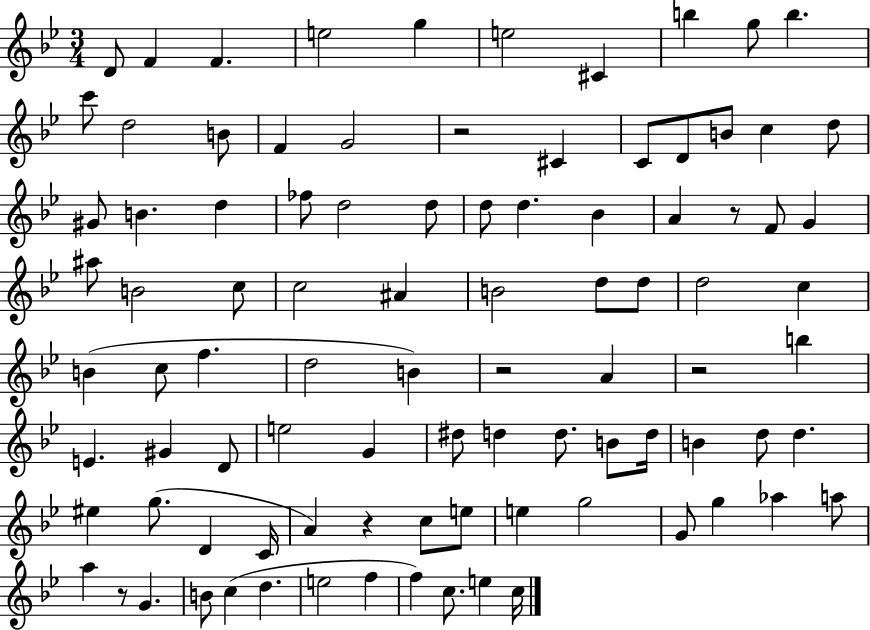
X:1
T:
M:3/4
L:1/8
K:Bb
D F2 F3 | =e4 g2 | =e4 ^C2 | =b2 g =b3 |
c' d4 =B | F2 G4 | z4 ^C2 | C D =B c2 d |
^G =B3 d2 | _f d4 d | d d3 B2 | A2 z F G2 |
^a =B4 c | c4 ^A2 | =B4 d d | d4 c2 |
(=B2 c f3 | d4 =B2) | z4 A2 | z4 =b2 |
=E3 ^G2 D | =e4 G2 | ^d =d2 =d3/2 =B =d/2 | =B2 d d3 |
^e2 (g3/2 D2 C/2 | A2) z2 c =e | =e2 g4 | G g2 _a2 =a |
a2 z G3 | =B (c2 d3 | =e4 f2 | f2) c3/2 =e2 c/2 |]